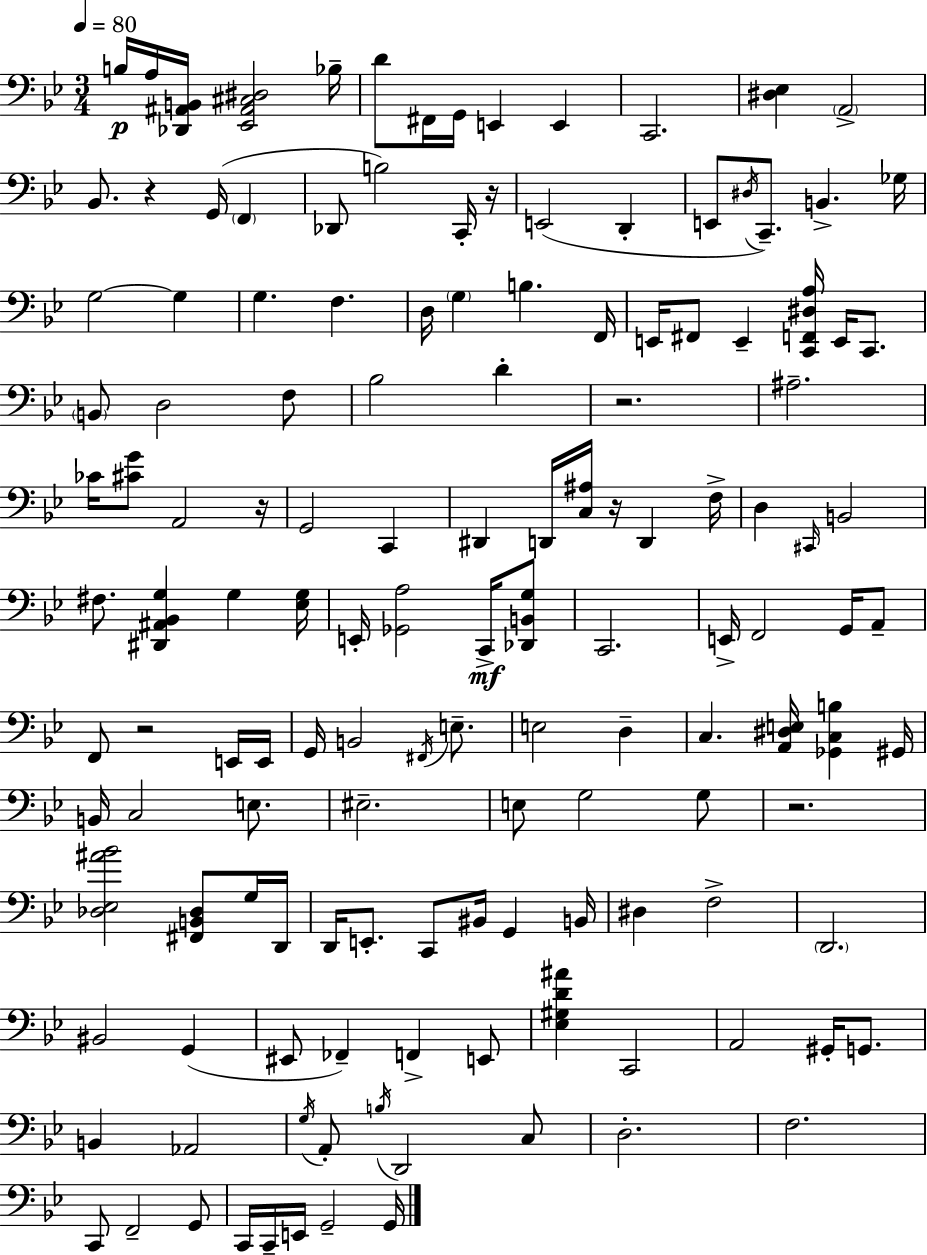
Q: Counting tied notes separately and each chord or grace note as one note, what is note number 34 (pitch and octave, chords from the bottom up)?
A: F2